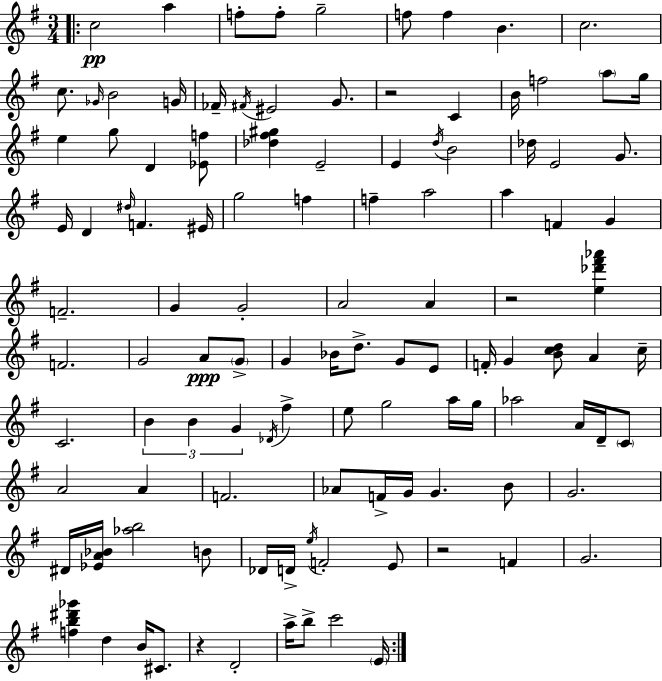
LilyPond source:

{
  \clef treble
  \numericTimeSignature
  \time 3/4
  \key g \major
  \repeat volta 2 { \bar ".|:" c''2\pp a''4 | f''8-. f''8-. g''2-- | f''8 f''4 b'4. | c''2. | \break c''8. \grace { ges'16 } b'2 g'16 | fes'16-- \acciaccatura { fis'16 } eis'2 g'8. | r2 c'4 | b'16 f''2 \parenthesize a''8 g''16 | \break e''4 g''8 d'4 <ees' f''>8 | <des'' fis'' gis''>4 e'2-- | e'4 \acciaccatura { d''16 } b'2 | des''16 e'2 g'8. | \break e'16 d'4 \grace { dis''16 } f'4. eis'16 | g''2 f''4 | f''4-- a''2 | a''4 f'4 g'4 | \break f'2.-- | g'4 g'2-. | a'2 a'4 | r2 <e'' des''' fis''' aes'''>4 | \break f'2. | g'2 a'8\ppp \parenthesize g'8-> | g'4 bes'16 d''8.-> g'8 e'8 | f'16-. g'4 <b' c'' d''>8 a'4 c''16-- | \break c'2. | \tuplet 3/2 { b'4 b'4 g'4 } \acciaccatura { des'16 } fis''4-> | e''8 g''2 a''16 g''16 | aes''2 a'16 d'16-- \parenthesize c'8 | \break a'2 a'4 | f'2. | aes'8 f'16-> g'16 g'4. b'8 | g'2. | \break dis'16 <ees' a' bes'>16 <aes'' b''>2 b'8 | des'16 d'16-> \acciaccatura { e''16 } f'2-. e'8 | r2 f'4 | g'2. | \break <f'' b'' dis''' ges'''>4 d''4 b'16 cis'8. | r4 d'2-. | a''16-> b''8-> c'''2 \parenthesize e'16 | }
}